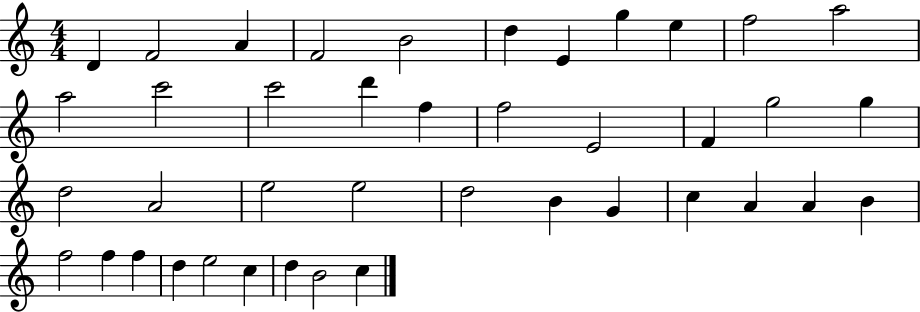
{
  \clef treble
  \numericTimeSignature
  \time 4/4
  \key c \major
  d'4 f'2 a'4 | f'2 b'2 | d''4 e'4 g''4 e''4 | f''2 a''2 | \break a''2 c'''2 | c'''2 d'''4 f''4 | f''2 e'2 | f'4 g''2 g''4 | \break d''2 a'2 | e''2 e''2 | d''2 b'4 g'4 | c''4 a'4 a'4 b'4 | \break f''2 f''4 f''4 | d''4 e''2 c''4 | d''4 b'2 c''4 | \bar "|."
}